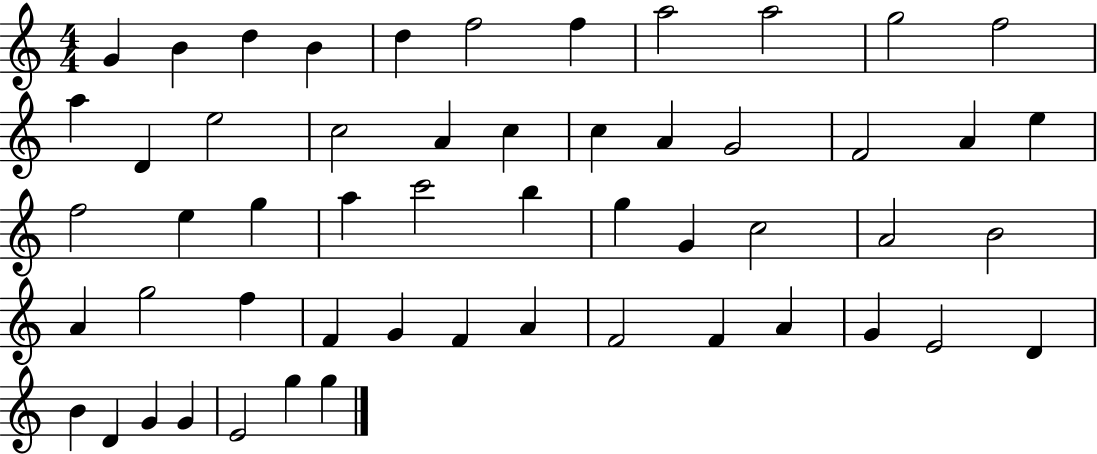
G4/q B4/q D5/q B4/q D5/q F5/h F5/q A5/h A5/h G5/h F5/h A5/q D4/q E5/h C5/h A4/q C5/q C5/q A4/q G4/h F4/h A4/q E5/q F5/h E5/q G5/q A5/q C6/h B5/q G5/q G4/q C5/h A4/h B4/h A4/q G5/h F5/q F4/q G4/q F4/q A4/q F4/h F4/q A4/q G4/q E4/h D4/q B4/q D4/q G4/q G4/q E4/h G5/q G5/q